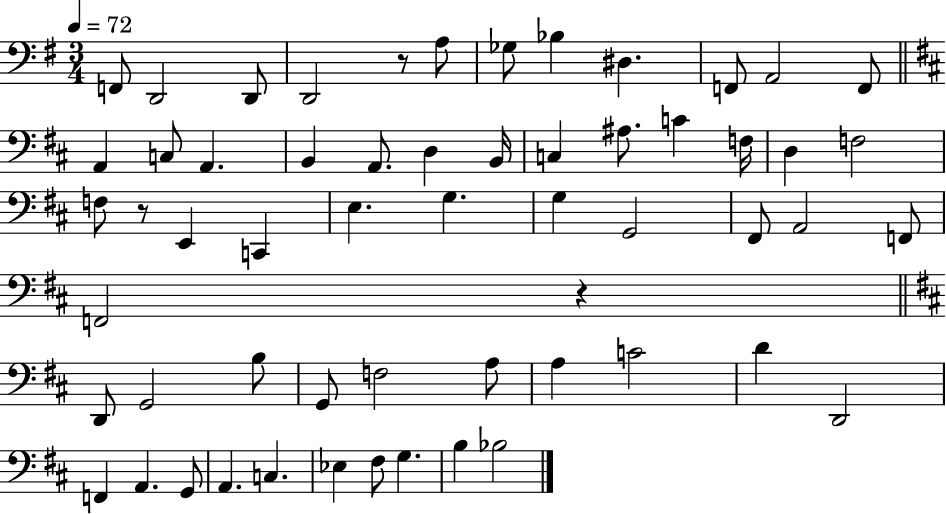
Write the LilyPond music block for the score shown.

{
  \clef bass
  \numericTimeSignature
  \time 3/4
  \key g \major
  \tempo 4 = 72
  f,8 d,2 d,8 | d,2 r8 a8 | ges8 bes4 dis4. | f,8 a,2 f,8 | \break \bar "||" \break \key d \major a,4 c8 a,4. | b,4 a,8. d4 b,16 | c4 ais8. c'4 f16 | d4 f2 | \break f8 r8 e,4 c,4 | e4. g4. | g4 g,2 | fis,8 a,2 f,8 | \break f,2 r4 | \bar "||" \break \key d \major d,8 g,2 b8 | g,8 f2 a8 | a4 c'2 | d'4 d,2 | \break f,4 a,4. g,8 | a,4. c4. | ees4 fis8 g4. | b4 bes2 | \break \bar "|."
}